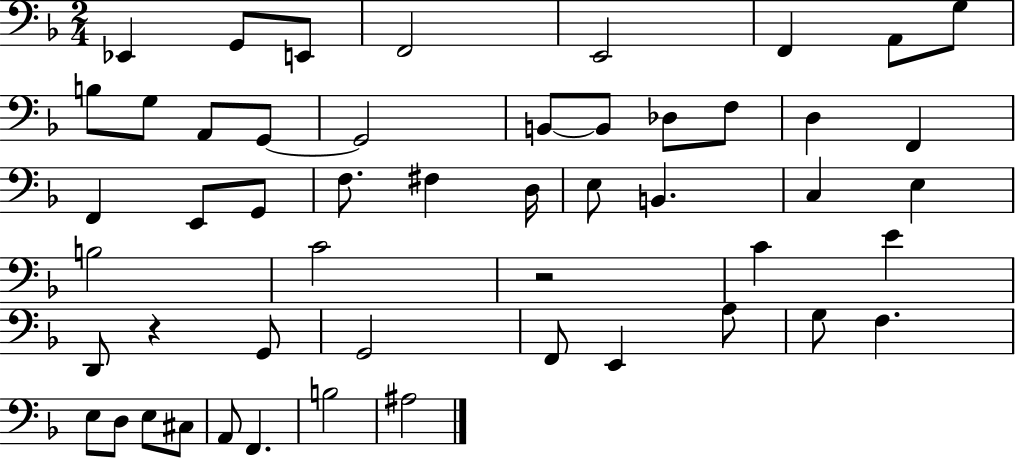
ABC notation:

X:1
T:
M:2/4
L:1/8
K:F clef=bass
_E,,2 G,, =E,, | F,,4 | E,,4 | F,,2 A,, G, |
=B, G, A,, G,,- | G,,4 | =B,,- =B,, _D, F, | D,2 F,,2 |
F,,2 E,, G,, | F,3/2 ^F,2 D,/2 | E, =B,,3 | C,2 E,2 |
=B,4 | C4 | z4 | C2 E2 |
D,, z2 G,, | G,,4 | F,, E,,2 A, | G, F,3 |
E, D, E, ^C, | A,, F,,3 | =B,4 | ^A,4 |]